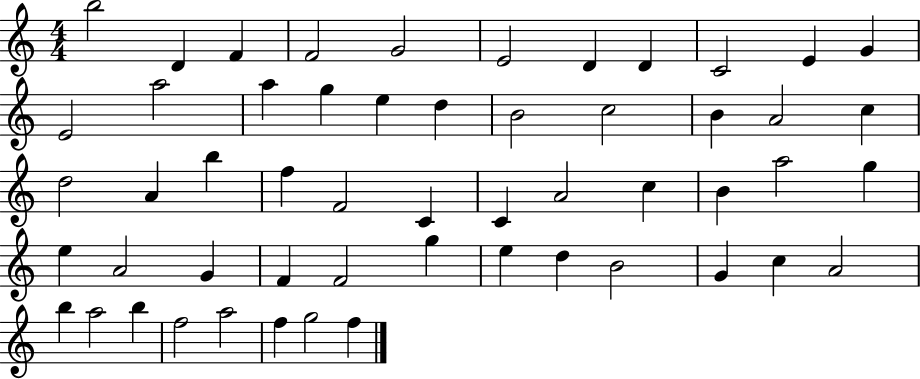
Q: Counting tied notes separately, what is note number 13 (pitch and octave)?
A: A5